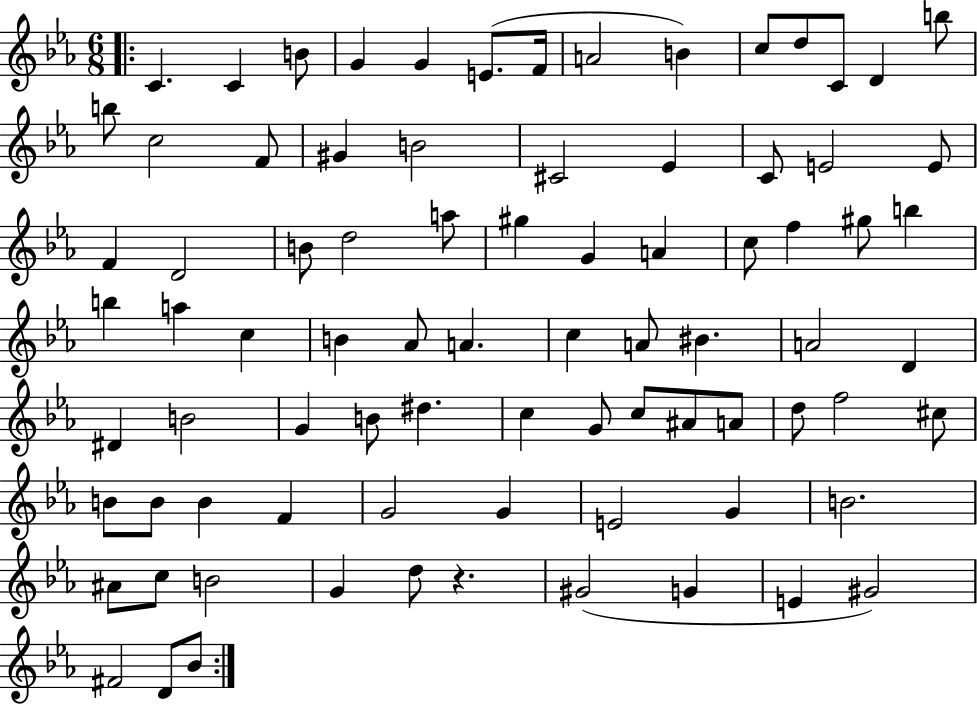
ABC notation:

X:1
T:
M:6/8
L:1/8
K:Eb
|: C3 C2 =B | G2 G2 (=E3/2 F/2 | =A4 =B2) | c d C D2 =b |
=b c4 F | ^G2 =B4 | ^C4 E2 | C =E4 =E |
F2 D4 | =B d4 =a | ^g2 =G2 =A2 | c f2 ^g =b2 |
=b2 =a2 c2 | =B2 A =A3 | c2 =A ^B3 | =A4 D2 |
^D2 =B4 | G2 =B ^d3 | c2 G c ^A =A | d f4 ^c |
=B =B =B2 F2 | G4 G2 | =E4 G2 | =B6 |
^A c =B4 | G2 d z3 | (^G4 =G2 | =E2 ^G4) |
^F4 D B :|